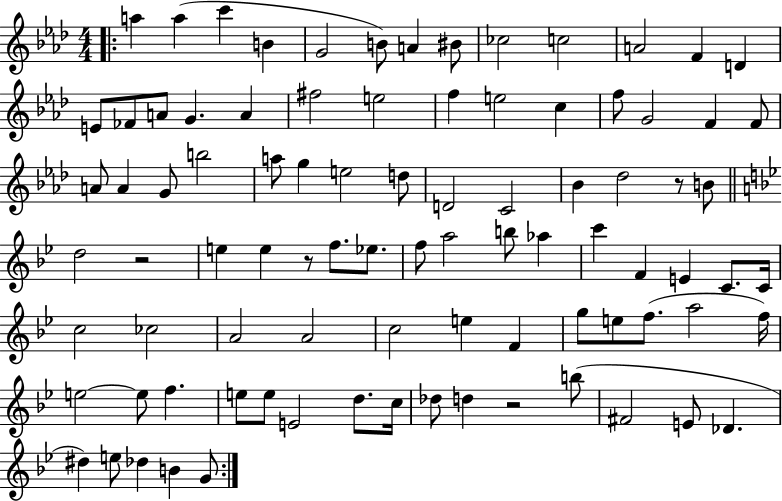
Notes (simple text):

A5/q A5/q C6/q B4/q G4/h B4/e A4/q B#4/e Cb5/h C5/h A4/h F4/q D4/q E4/e Fb4/e A4/e G4/q. A4/q F#5/h E5/h F5/q E5/h C5/q F5/e G4/h F4/q F4/e A4/e A4/q G4/e B5/h A5/e G5/q E5/h D5/e D4/h C4/h Bb4/q Db5/h R/e B4/e D5/h R/h E5/q E5/q R/e F5/e. Eb5/e. F5/e A5/h B5/e Ab5/q C6/q F4/q E4/q C4/e. C4/s C5/h Cb5/h A4/h A4/h C5/h E5/q F4/q G5/e E5/e F5/e. A5/h F5/s E5/h E5/e F5/q. E5/e E5/e E4/h D5/e. C5/s Db5/e D5/q R/h B5/e F#4/h E4/e Db4/q. D#5/q E5/e Db5/q B4/q G4/e